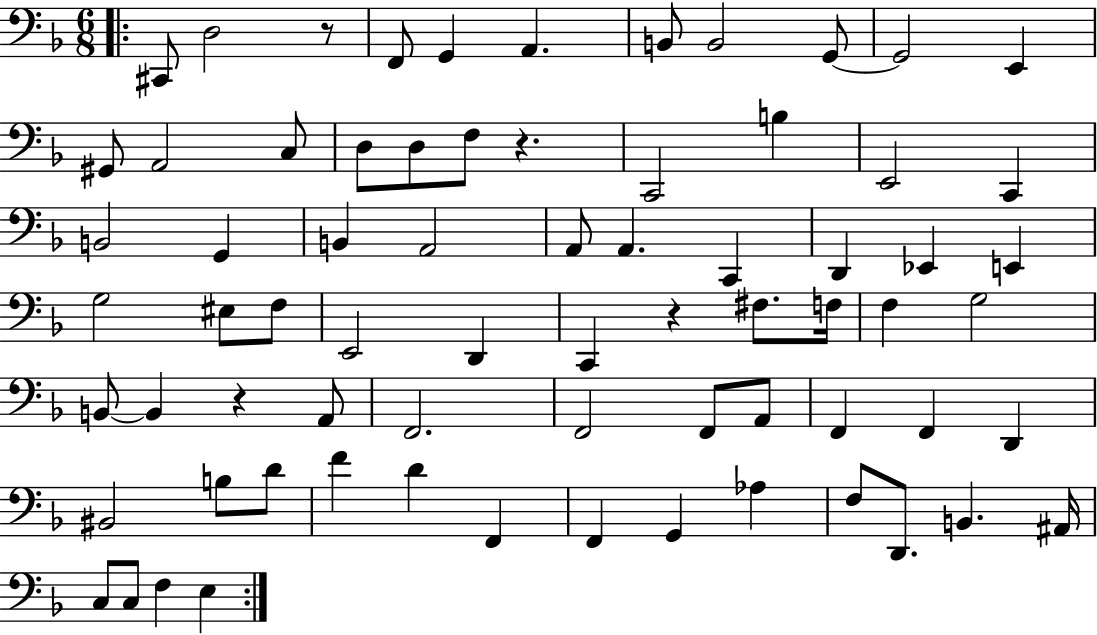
X:1
T:
M:6/8
L:1/8
K:F clef=bass
|: ^C,, D,4 z | F,, G,,2 A,,3 | =B,, =B,,4 G,,- | G,,4 E,,2 |
^G,, A,,4 C, | D, D, F, z3 | C,,4 =B,2 | E,,4 C,,2 |
=B,,4 G,,2 | =B,,2 A,,4 | A,, A,,3 C,,2 | D,,2 _E,,2 =E,,2 |
G,4 ^E, F, | E,,4 D,,2 | C,,2 z2 ^F,3/2 =F,/2 | F,2 G,4 |
=B,,- =B,,2 z2 A,, | F,,6 | F,,4 F,, A,, | F,,2 F,,2 D,,2 |
^B,,4 =B, D | F2 D2 F,,2 | F,,2 G,,2 _A,2 | F, D,,3/2 =B,,3 ^A,,/2 |
C, C, F,2 E,2 :|